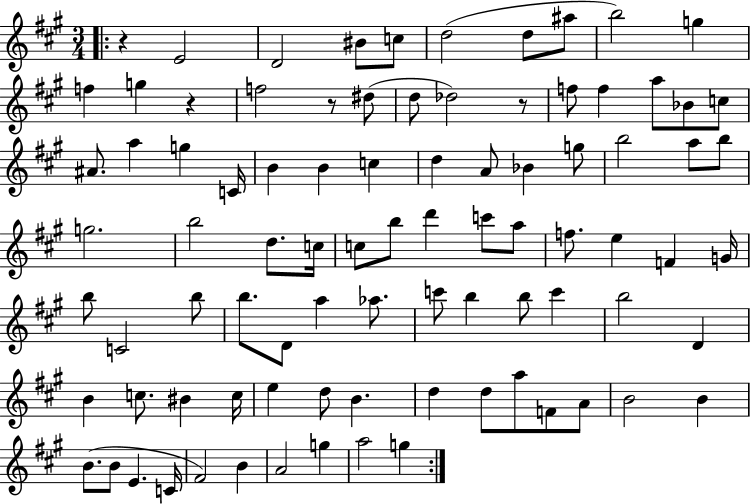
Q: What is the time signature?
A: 3/4